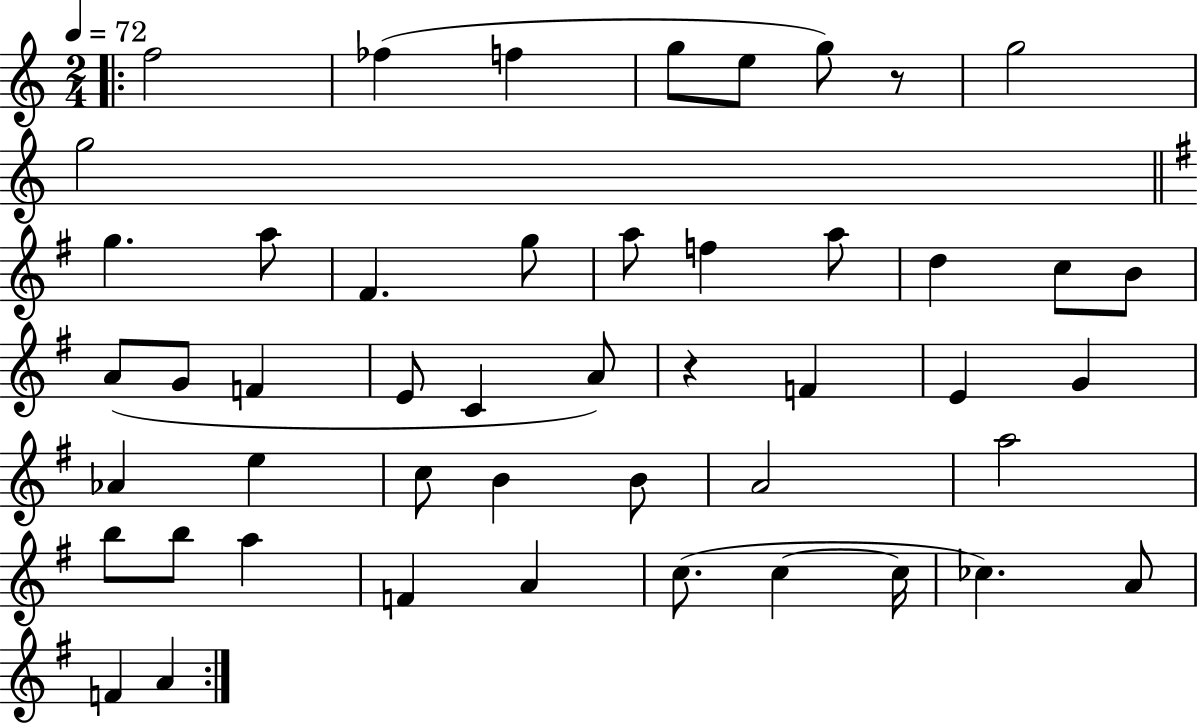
F5/h Fb5/q F5/q G5/e E5/e G5/e R/e G5/h G5/h G5/q. A5/e F#4/q. G5/e A5/e F5/q A5/e D5/q C5/e B4/e A4/e G4/e F4/q E4/e C4/q A4/e R/q F4/q E4/q G4/q Ab4/q E5/q C5/e B4/q B4/e A4/h A5/h B5/e B5/e A5/q F4/q A4/q C5/e. C5/q C5/s Cb5/q. A4/e F4/q A4/q